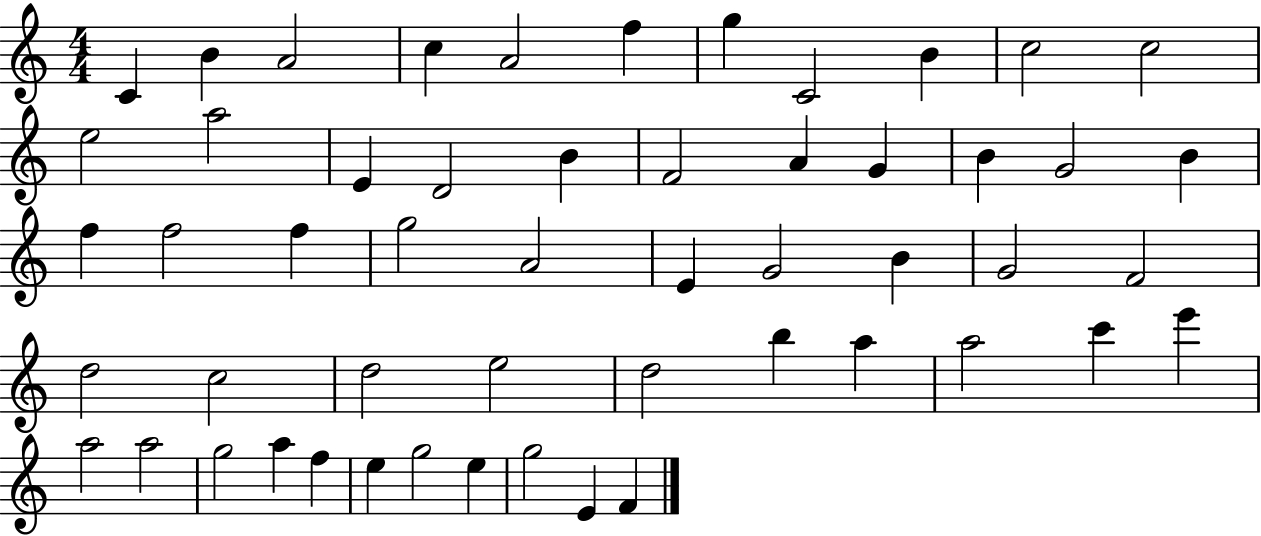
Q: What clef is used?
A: treble